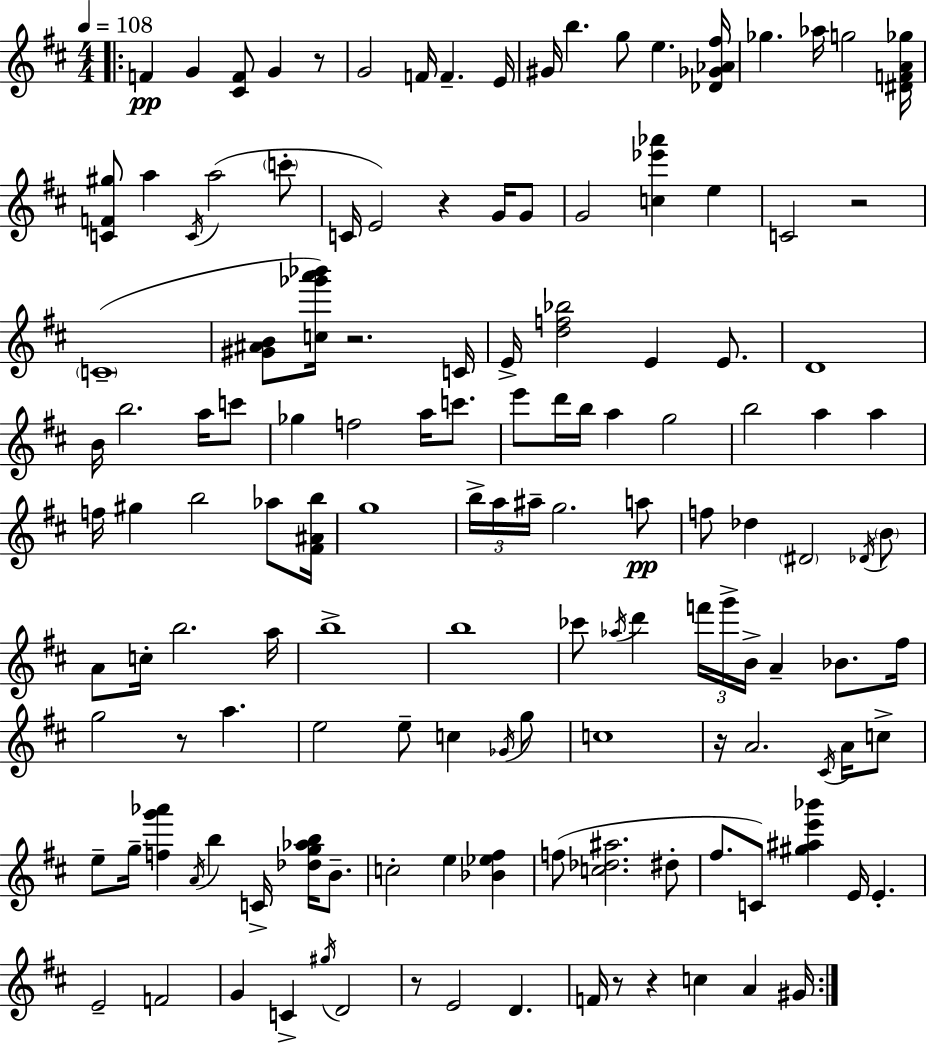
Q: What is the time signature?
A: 4/4